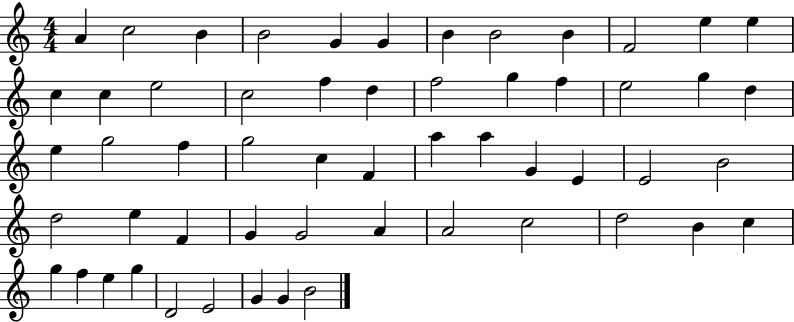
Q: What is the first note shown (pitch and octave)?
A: A4